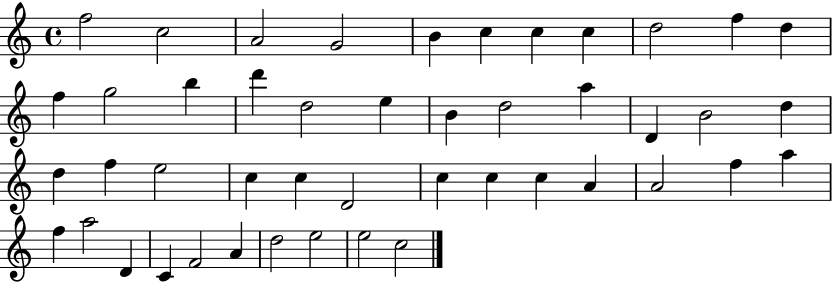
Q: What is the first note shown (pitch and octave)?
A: F5